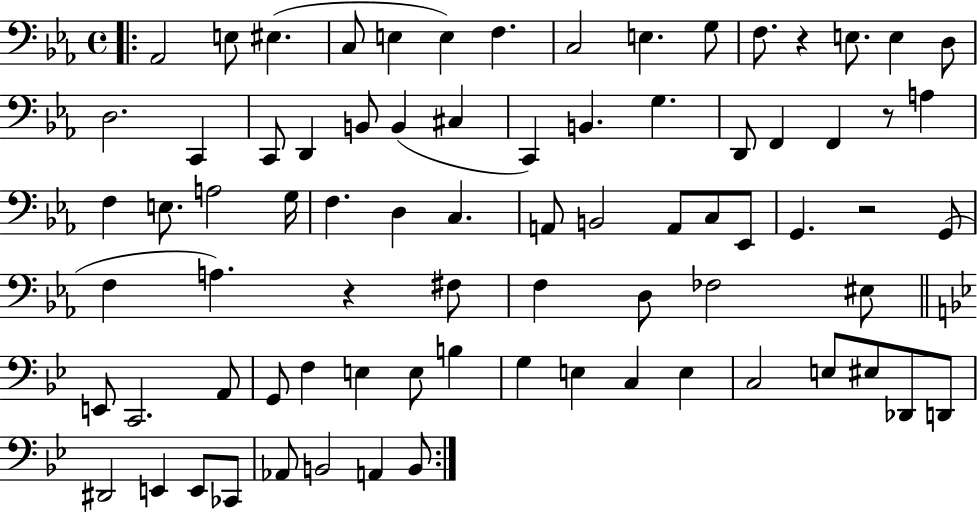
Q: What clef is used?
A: bass